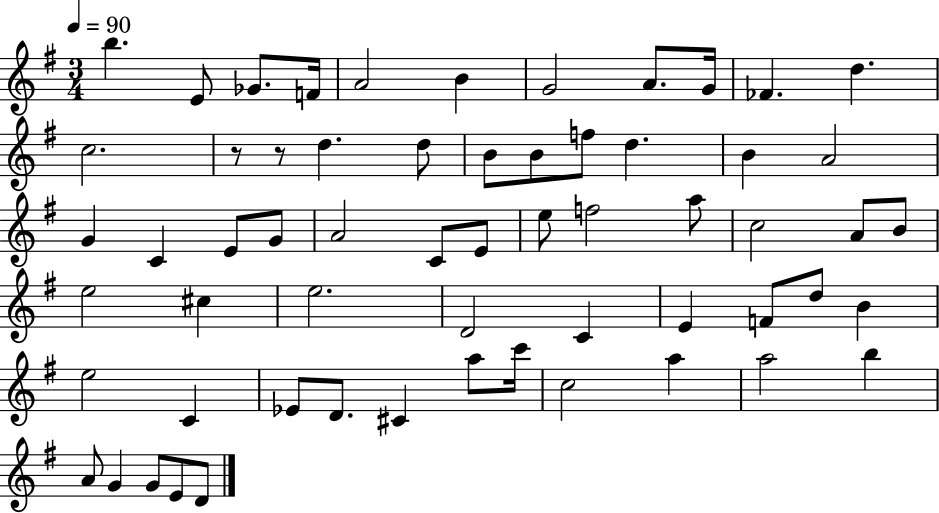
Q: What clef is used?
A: treble